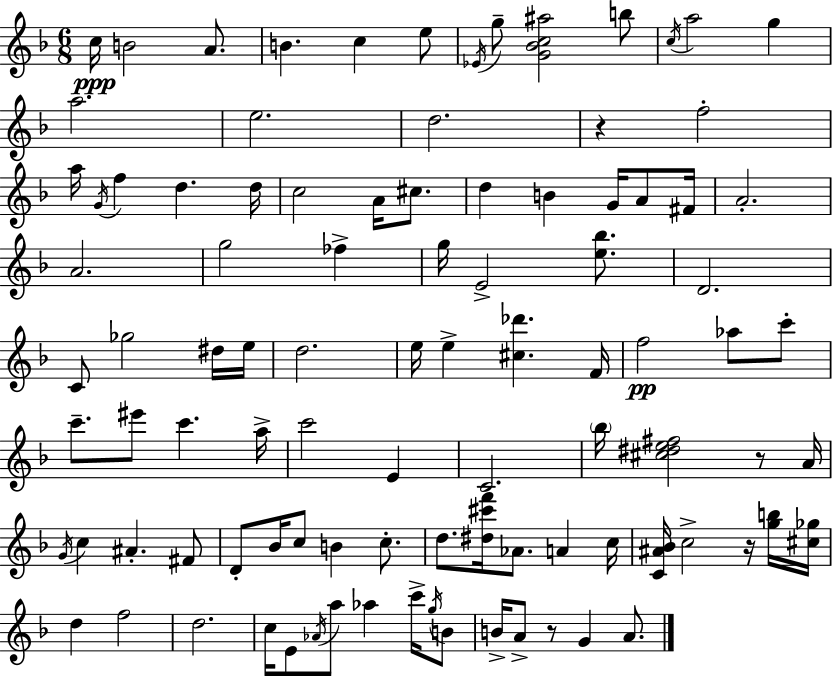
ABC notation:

X:1
T:
M:6/8
L:1/8
K:Dm
!ppp!c/2 =B4 A3/2 | =B3 c2 e | {/_E/2} !tenuto!g [GBc^a]4 =b | {/c/2} a4 g2 |
a6 | e6 | d6 | z2 .f4 |
a/2 {/G/2} f2 d3 d/2 | c4 A/2 ^c3/2 | d2 =B2 G/2 A ^F/2 | .A6 |
A6 | g4 !accent!_f2 | g/2 !accent!E4 [eb]3/2 | D6 |
C _g4 ^d/2 e/2 | d6 | e/2 !accent!e2 [^c_d']3 F/2 | !pp!f4 _a .c' |
!tenuto!c'3/2 ^e' c'3 !accent!a/2 | c'4 E2 | C6 | b/2 [^c^de^f]4 z A/2 |
{/G/2} c2 .^A3 ^F | .D B/2 c =B2 .c3/2 | d3/2 [^d^c'f']/2 _A3/2 =A2 =c/2 | [C^AB]/2 !accent!c4 z/2 [g=b]/2 [^c_g]/2 |
d2 f4 | d6 | c/2 E {/_A/2} =a _a2 !accent!c'/2 {/g/2} =B | !accent!=B/2 !accent!A z G2 A3/2 |]